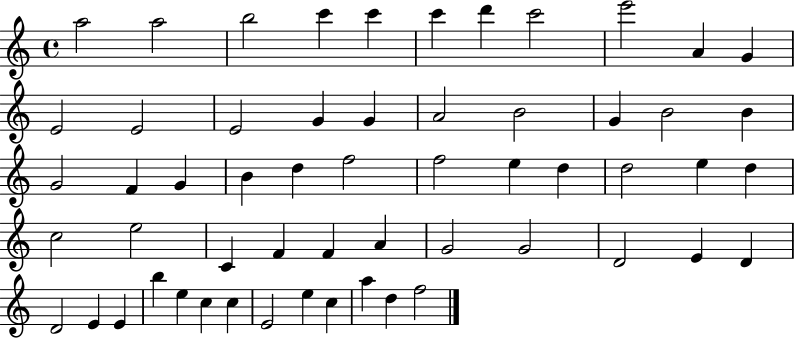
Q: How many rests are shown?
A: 0